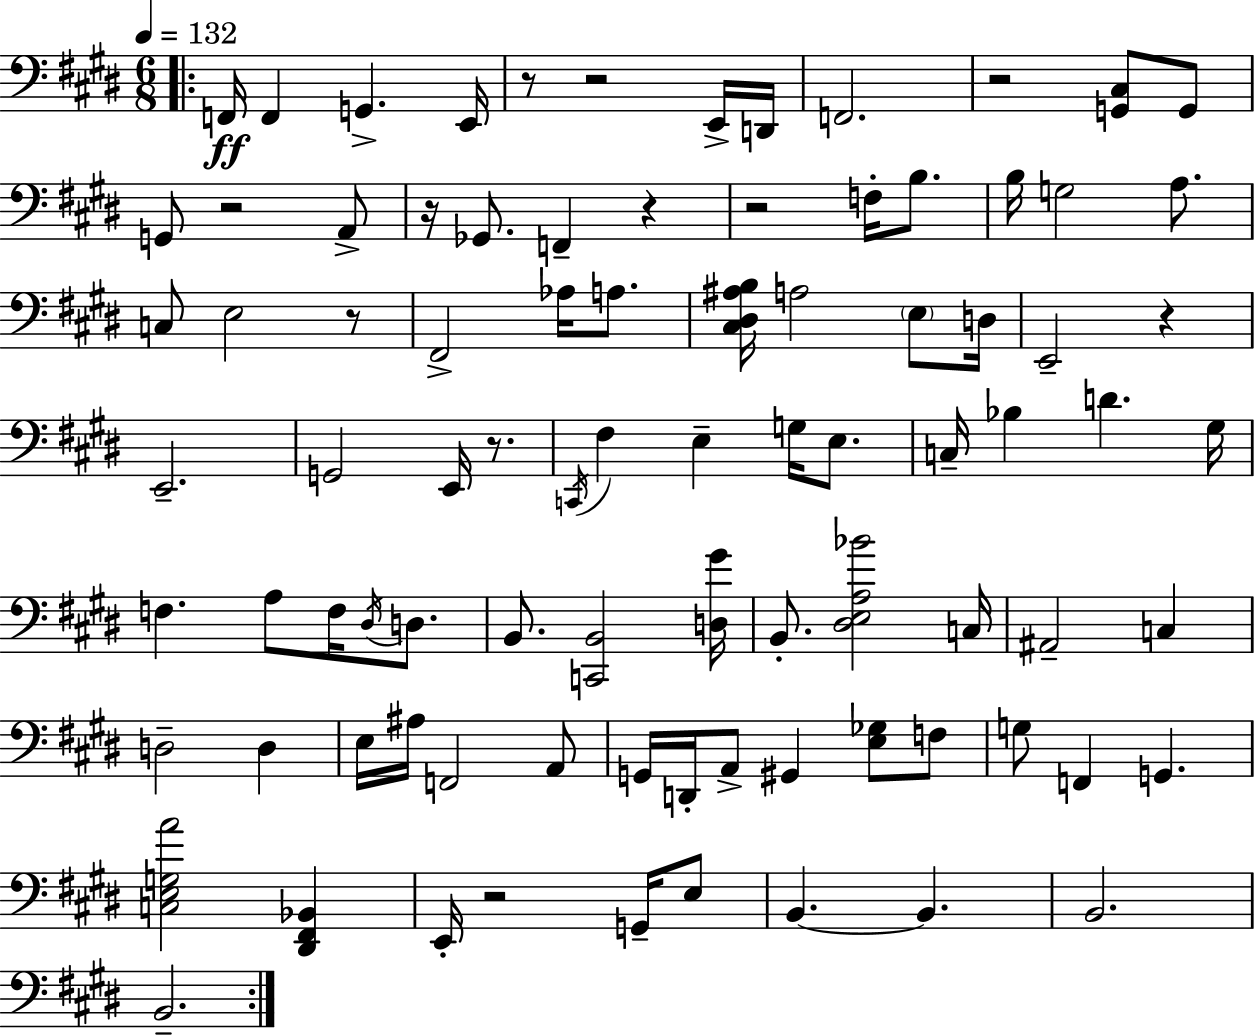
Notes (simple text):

F2/s F2/q G2/q. E2/s R/e R/h E2/s D2/s F2/h. R/h [G2,C#3]/e G2/e G2/e R/h A2/e R/s Gb2/e. F2/q R/q R/h F3/s B3/e. B3/s G3/h A3/e. C3/e E3/h R/e F#2/h Ab3/s A3/e. [C#3,D#3,A#3,B3]/s A3/h E3/e D3/s E2/h R/q E2/h. G2/h E2/s R/e. {C2/s} F#3/q E3/q G3/s E3/e. C3/s Bb3/q D4/q. G#3/s F3/q. A3/e F3/s {D#3/s} D3/e. B2/e. [C2,B2]/h [D3,G#4]/s B2/e. [D#3,E3,A3,Bb4]/h C3/s A#2/h C3/q D3/h D3/q E3/s A#3/s F2/h A2/e G2/s D2/s A2/e G#2/q [E3,Gb3]/e F3/e G3/e F2/q G2/q. [C3,E3,G3,A4]/h [D#2,F#2,Bb2]/q E2/s R/h G2/s E3/e B2/q. B2/q. B2/h. B2/h.